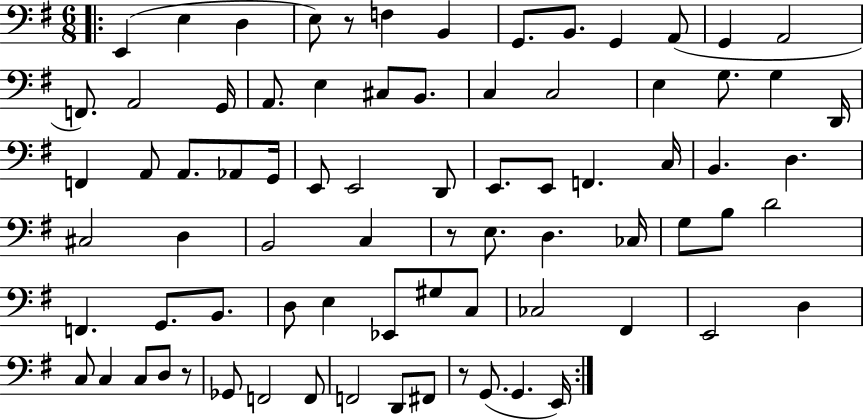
E2/q E3/q D3/q E3/e R/e F3/q B2/q G2/e. B2/e. G2/q A2/e G2/q A2/h F2/e. A2/h G2/s A2/e. E3/q C#3/e B2/e. C3/q C3/h E3/q G3/e. G3/q D2/s F2/q A2/e A2/e. Ab2/e G2/s E2/e E2/h D2/e E2/e. E2/e F2/q. C3/s B2/q. D3/q. C#3/h D3/q B2/h C3/q R/e E3/e. D3/q. Cb3/s G3/e B3/e D4/h F2/q. G2/e. B2/e. D3/e E3/q Eb2/e G#3/e C3/e Cb3/h F#2/q E2/h D3/q C3/e C3/q C3/e D3/e R/e Gb2/e F2/h F2/e F2/h D2/e F#2/e R/e G2/e. G2/q. E2/s